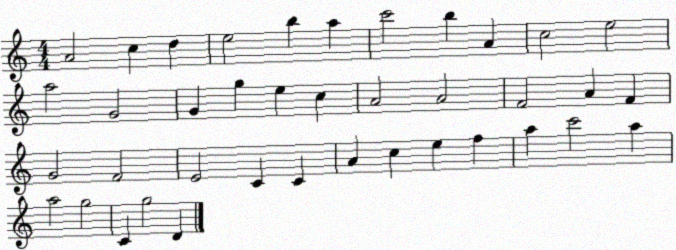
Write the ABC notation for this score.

X:1
T:
M:4/4
L:1/8
K:C
A4 c2 d2 | e4 b2 a2 | c'4 b2 A2 | c4 e4 |
a4 G4 | G2 g2 e2 c2 | A4 A4 | F4 A2 F2 |
G4 F4 | E4 C2 C2 | A2 c2 e2 f2 | a2 c'4 a2 |
a4 g4 | C2 g4 D2 |]